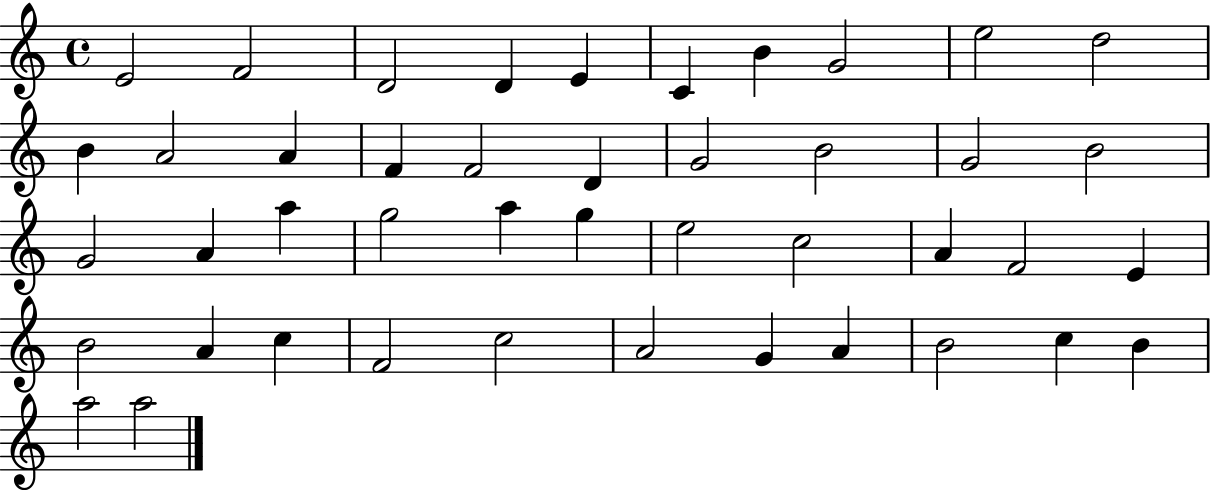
X:1
T:
M:C
L:1/8
K:C
E4 F4 | D4 D2 E2 | C2 B2 G4 | e4 d4 |
B2 A4 A2 | F2 F4 D2 | G4 B4 | G4 B4 |
G4 A2 a2 | g4 a2 g2 | e4 c4 | A2 F4 E2 |
B4 A2 c2 | F4 c4 | A4 G2 A2 | B4 c2 B2 |
a4 a4 |]